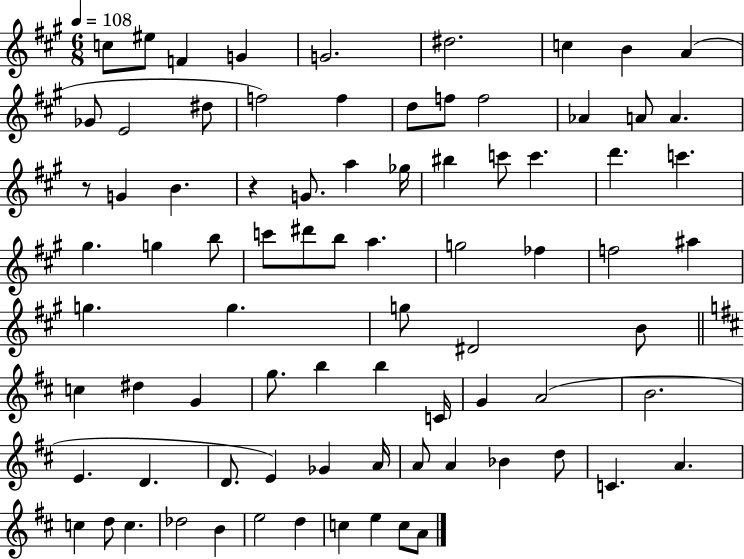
C5/e E#5/e F4/q G4/q G4/h. D#5/h. C5/q B4/q A4/q Gb4/e E4/h D#5/e F5/h F5/q D5/e F5/e F5/h Ab4/q A4/e A4/q. R/e G4/q B4/q. R/q G4/e. A5/q Gb5/s B#5/q C6/e C6/q. D6/q. C6/q. G#5/q. G5/q B5/e C6/e D#6/e B5/e A5/q. G5/h Fb5/q F5/h A#5/q G5/q. G5/q. G5/e D#4/h B4/e C5/q D#5/q G4/q G5/e. B5/q B5/q C4/s G4/q A4/h B4/h. E4/q. D4/q. D4/e. E4/q Gb4/q A4/s A4/e A4/q Bb4/q D5/e C4/q. A4/q. C5/q D5/e C5/q. Db5/h B4/q E5/h D5/q C5/q E5/q C5/e A4/e